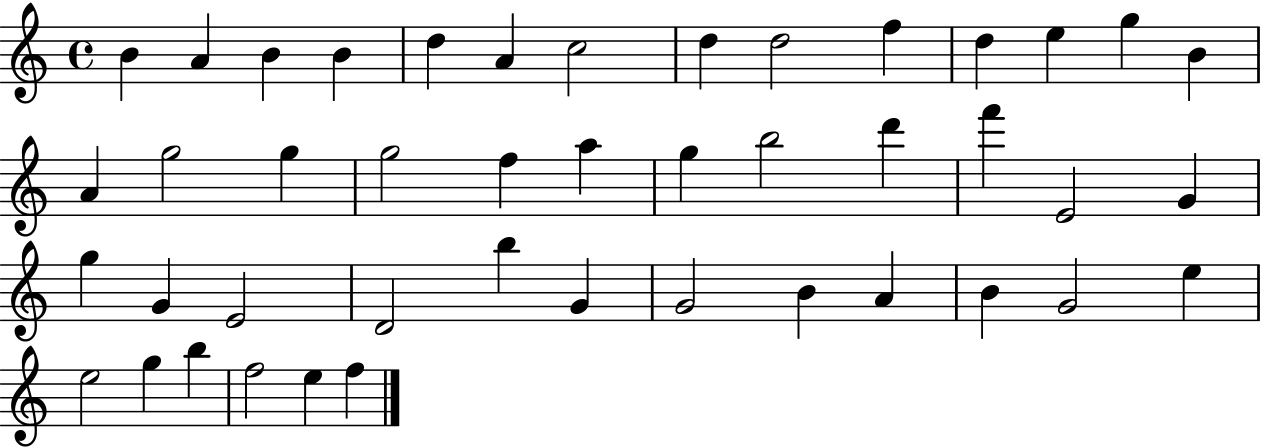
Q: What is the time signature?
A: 4/4